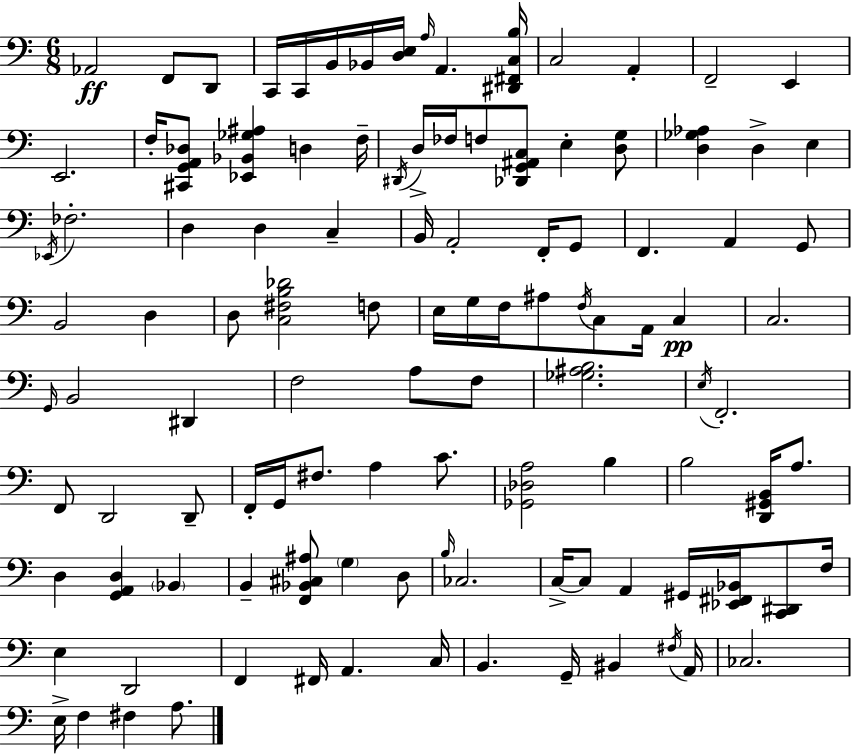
Ab2/h F2/e D2/e C2/s C2/s B2/s Bb2/s [D3,E3]/s {A3/s} A2/q. [D#2,F#2,C3,B3]/s C3/h A2/q F2/h E2/q E2/h. F3/s [C#2,G2,A2,Db3]/e [Eb2,Bb2,Gb3,A#3]/q D3/q F3/s {D#2/s} D3/s Fb3/s F3/e [Db2,G2,A#2,C3]/e E3/q [D3,G3]/e [D3,Gb3,Ab3]/q D3/q E3/q {Eb2/s} Fb3/h. D3/q D3/q C3/q B2/s A2/h F2/s G2/e F2/q. A2/q G2/e B2/h D3/q D3/e [C3,F#3,B3,Db4]/h F3/e E3/s G3/s F3/s A#3/e {F3/s} C3/e A2/s C3/q C3/h. {G2/s} B2/h D#2/q F3/h A3/e F3/e [Gb3,A#3,B3]/h. {E3/s} F2/h. F2/e D2/h D2/e F2/s G2/s F#3/e. A3/q C4/e. [Gb2,Db3,A3]/h B3/q B3/h [D2,G#2,B2]/s A3/e. D3/q [G2,A2,D3]/q Bb2/q B2/q [F2,Bb2,C#3,A#3]/e G3/q D3/e {B3/s} Cb3/h. C3/s C3/e A2/q G#2/s [Eb2,F#2,Bb2]/s [C2,D#2]/e F3/s E3/q D2/h F2/q F#2/s A2/q. C3/s B2/q. G2/s B#2/q {F#3/s} A2/s Cb3/h. E3/s F3/q F#3/q A3/e.